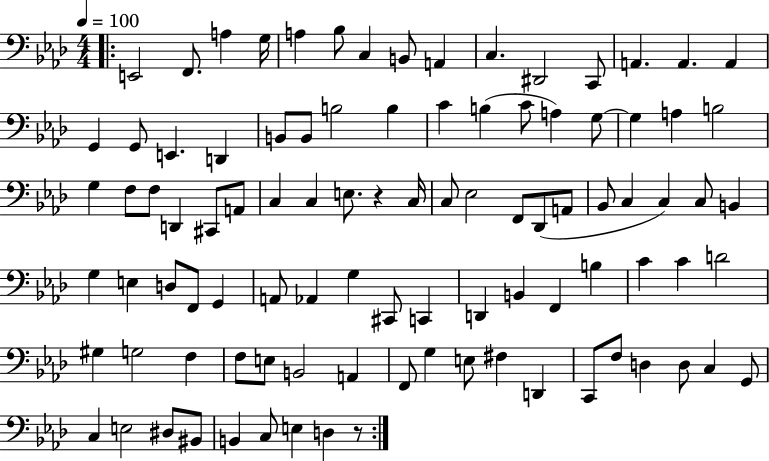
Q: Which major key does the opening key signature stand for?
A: Ab major